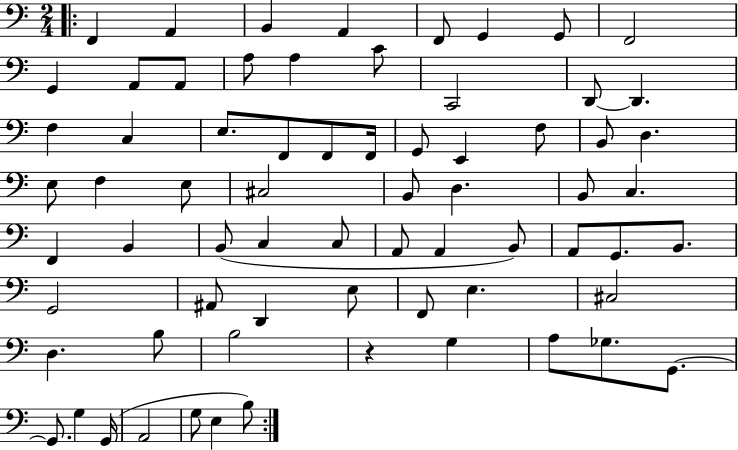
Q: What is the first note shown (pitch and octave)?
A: F2